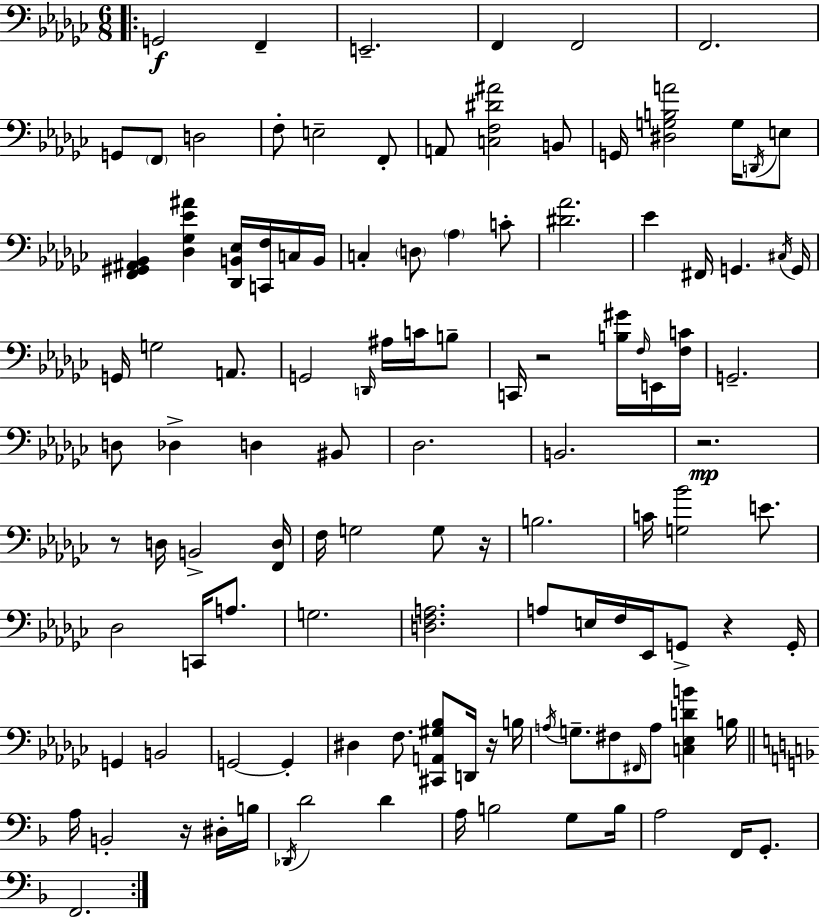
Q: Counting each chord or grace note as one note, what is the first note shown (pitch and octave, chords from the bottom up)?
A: G2